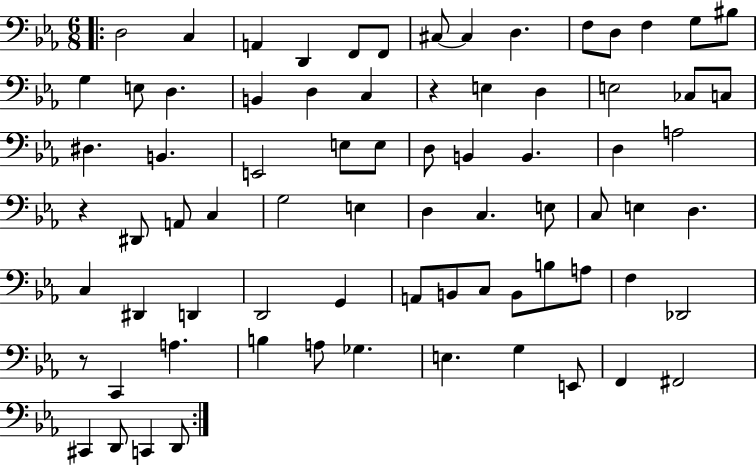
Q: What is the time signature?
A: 6/8